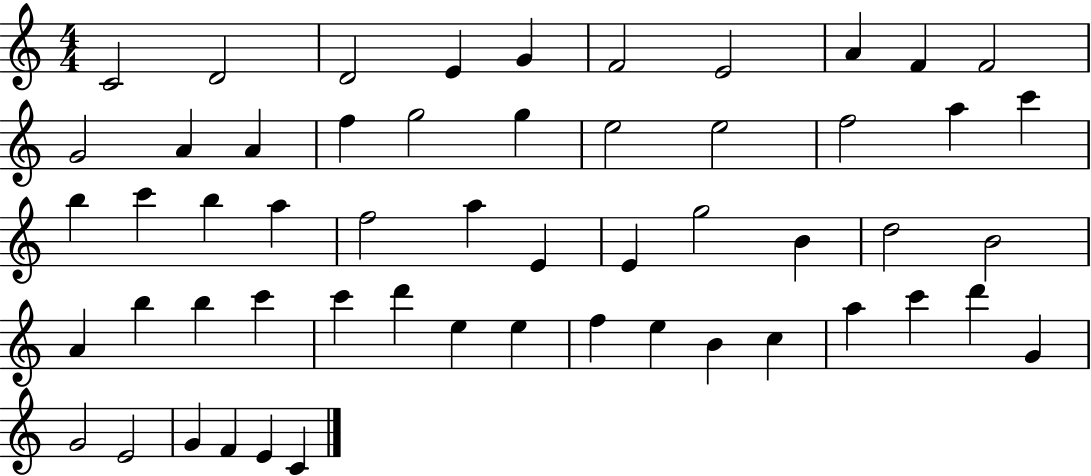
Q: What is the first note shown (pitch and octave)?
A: C4